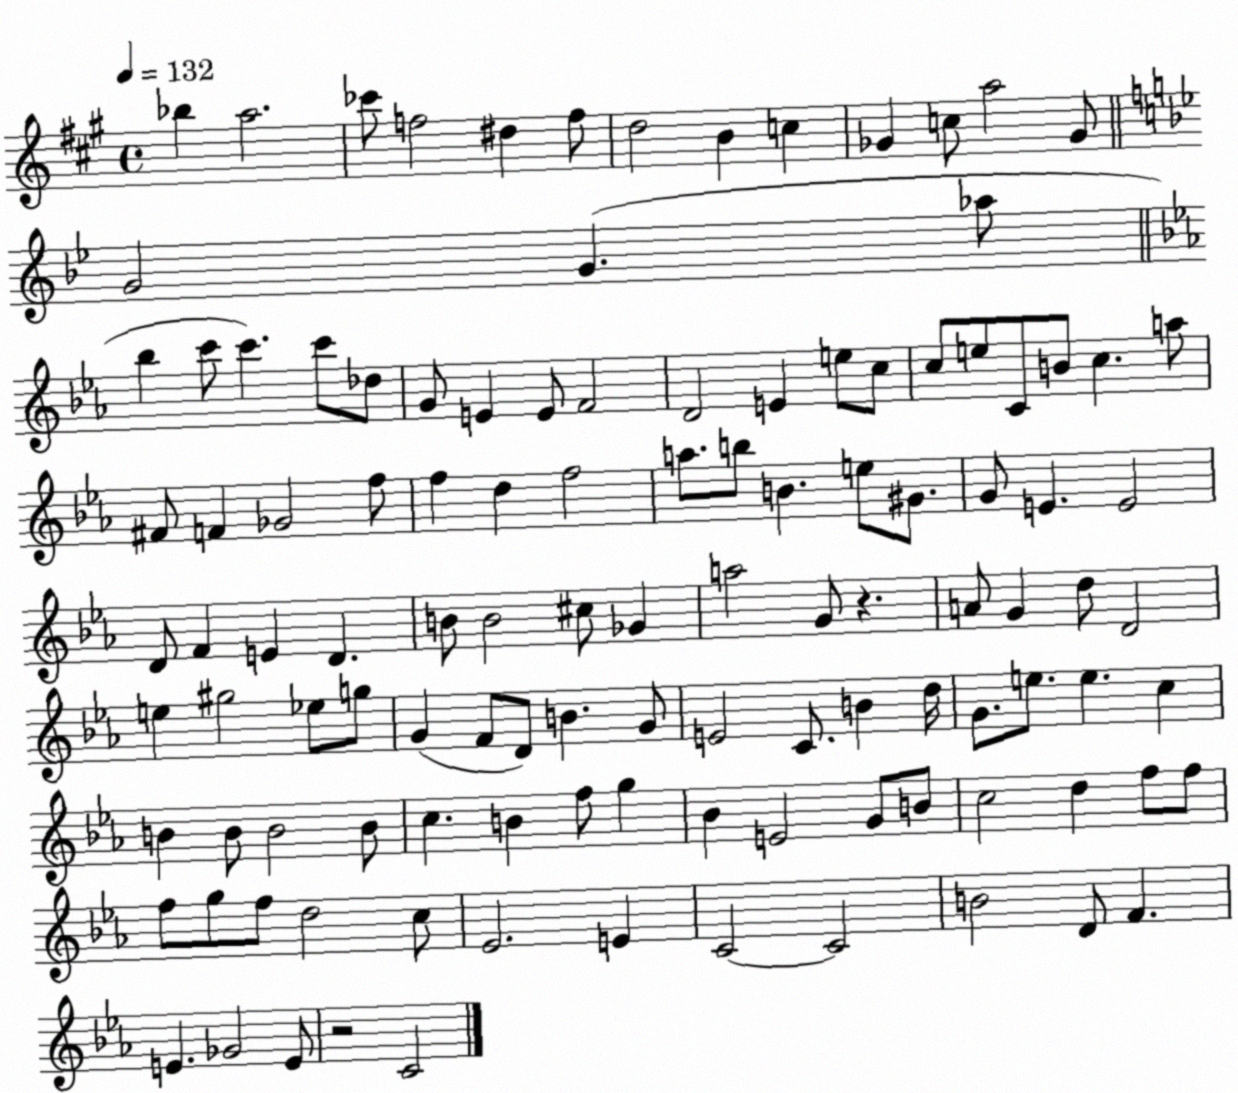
X:1
T:
M:C
L:1/8
Q:1/4=132
K:A
_b2 a6 | _c' =f4 ^d2 =f | d4 B2 =c2 | _G2 =c a4 _G ||
K:Gm
G4 (G3 _a ||
K:Eb
b2 c' c'3) c' _d | G =E2 =E F4 | D4 =E2 =e c | c =e C =B c3 =a |
^F =F2 _G4 =f | f2 d2 f4 | =a3/2 =b =B3 =e ^G3/2 | G =E3 =E4 |
D F2 =E2 D3 | =B =B4 ^c _G2 | =a4 G z3 | =A G2 d D4 |
=e2 ^g4 _e =g | (G2 F D) =B3 G | =E4 C3/2 =B2 d/2 | G3/2 =e3/2 =e3 c2 |
=B2 =B =B4 =B | c3 =B2 f g2 | B2 =E4 G =B | c4 d2 f f |
f g f d4 c | E6 =E2 | C4- C4 | =B4 D F3 |
=E3 _G4 =E | z4 C4 |]